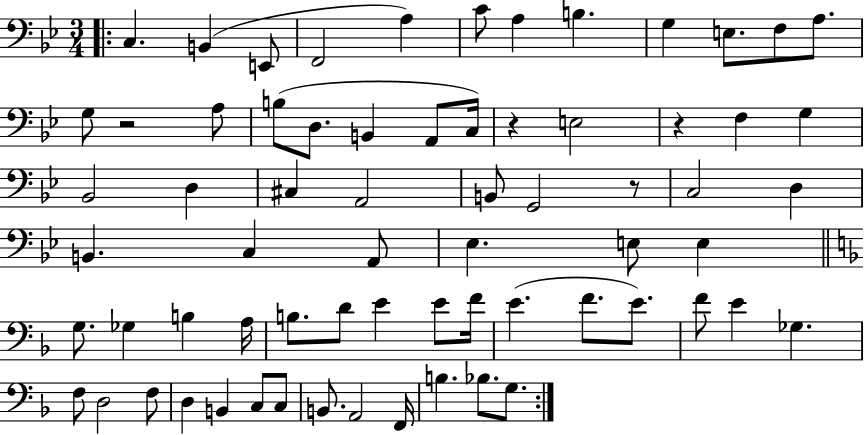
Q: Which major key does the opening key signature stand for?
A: Bb major